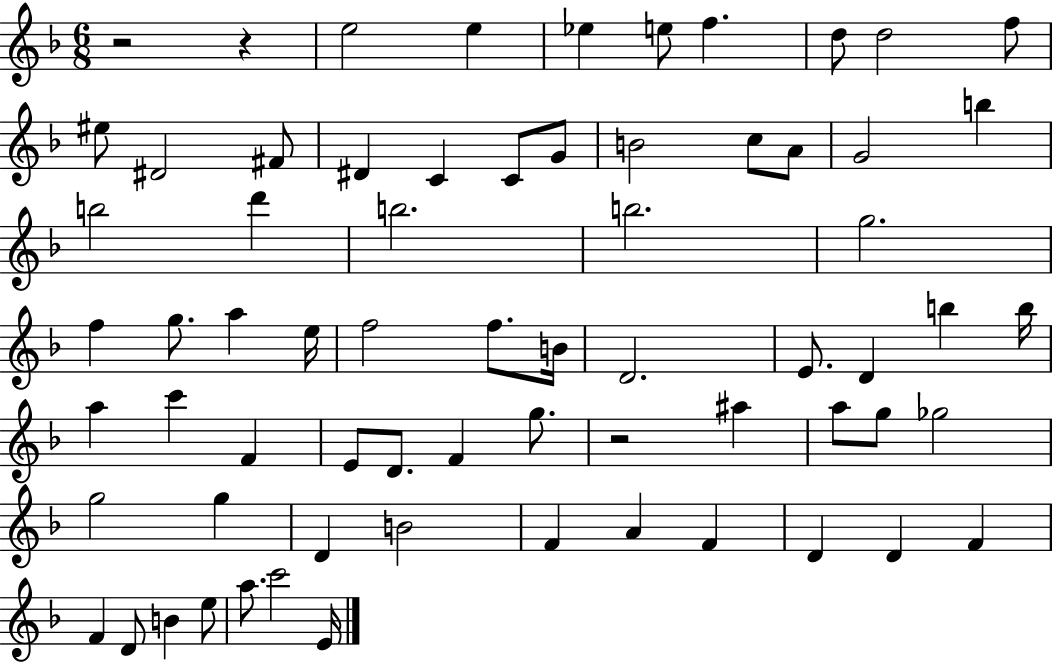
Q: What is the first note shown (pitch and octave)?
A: E5